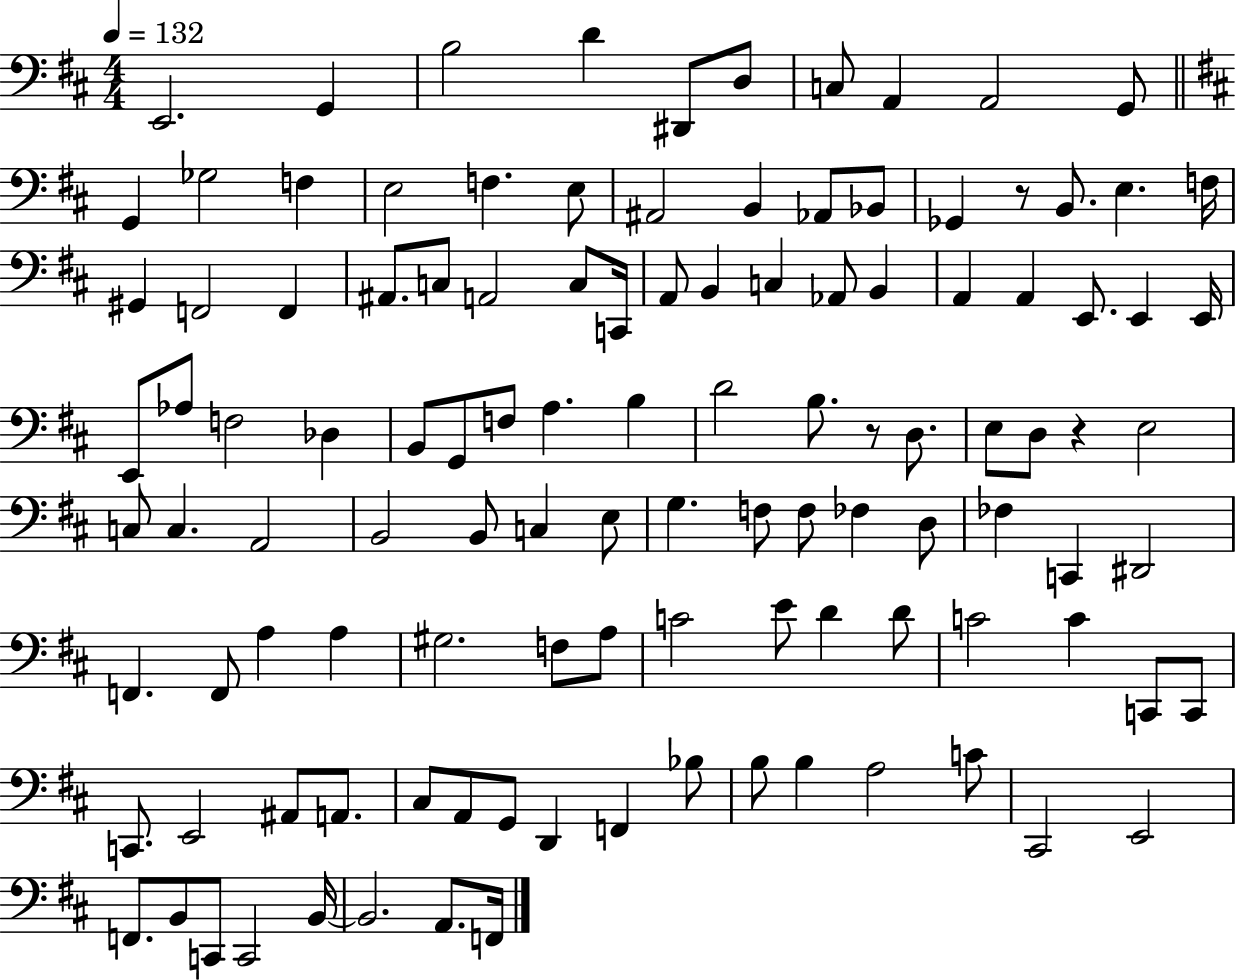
E2/h. G2/q B3/h D4/q D#2/e D3/e C3/e A2/q A2/h G2/e G2/q Gb3/h F3/q E3/h F3/q. E3/e A#2/h B2/q Ab2/e Bb2/e Gb2/q R/e B2/e. E3/q. F3/s G#2/q F2/h F2/q A#2/e. C3/e A2/h C3/e C2/s A2/e B2/q C3/q Ab2/e B2/q A2/q A2/q E2/e. E2/q E2/s E2/e Ab3/e F3/h Db3/q B2/e G2/e F3/e A3/q. B3/q D4/h B3/e. R/e D3/e. E3/e D3/e R/q E3/h C3/e C3/q. A2/h B2/h B2/e C3/q E3/e G3/q. F3/e F3/e Fb3/q D3/e Fb3/q C2/q D#2/h F2/q. F2/e A3/q A3/q G#3/h. F3/e A3/e C4/h E4/e D4/q D4/e C4/h C4/q C2/e C2/e C2/e. E2/h A#2/e A2/e. C#3/e A2/e G2/e D2/q F2/q Bb3/e B3/e B3/q A3/h C4/e C#2/h E2/h F2/e. B2/e C2/e C2/h B2/s B2/h. A2/e. F2/s